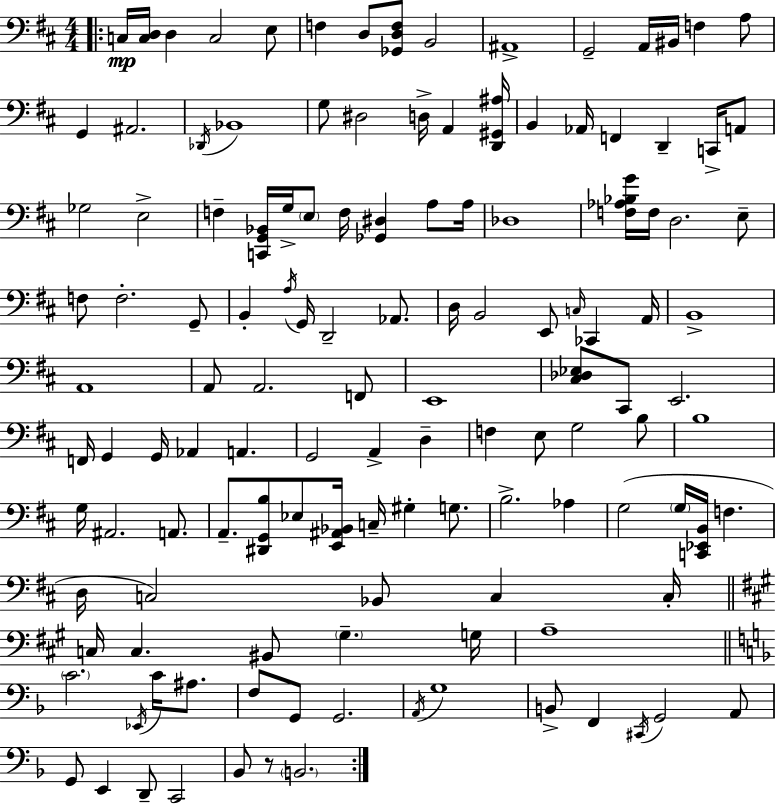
C3/s [C3,D3]/s D3/q C3/h E3/e F3/q D3/e [Gb2,D3,F3]/e B2/h A#2/w G2/h A2/s B#2/s F3/q A3/e G2/q A#2/h. {Db2/s} Bb2/w G3/e D#3/h D3/s A2/q [D2,G#2,A#3]/s B2/q Ab2/s F2/q D2/q C2/s A2/e Gb3/h E3/h F3/q [C2,G2,Bb2]/s G3/s E3/e F3/s [Gb2,D#3]/q A3/e A3/s Db3/w [F3,Ab3,Bb3,G4]/s F3/s D3/h. E3/e F3/e F3/h. G2/e B2/q {A3/s} G2/s D2/h Ab2/e. D3/s B2/h E2/e {C3/s} Cb2/q A2/s B2/w A2/w A2/e A2/h. F2/e E2/w [C#3,Db3,Eb3]/e C#2/e E2/h. F2/s G2/q G2/s Ab2/q A2/q. G2/h A2/q D3/q F3/q E3/e G3/h B3/e B3/w G3/s A#2/h. A2/e. A2/e. [D#2,G2,B3]/e Eb3/e [E2,A#2,Bb2]/s C3/s G#3/q G3/e. B3/h. Ab3/q G3/h G3/s [C2,Eb2,B2]/s F3/q. D3/s C3/h Bb2/e C3/q C3/s C3/s C3/q. B#2/e G#3/q. G3/s A3/w C4/h. {Eb2/s} C4/s A#3/e. F3/e G2/e G2/h. {A2/s} G3/w B2/e F2/q {C#2/s} G2/h A2/e G2/e E2/q D2/e C2/h Bb2/e R/e B2/h.